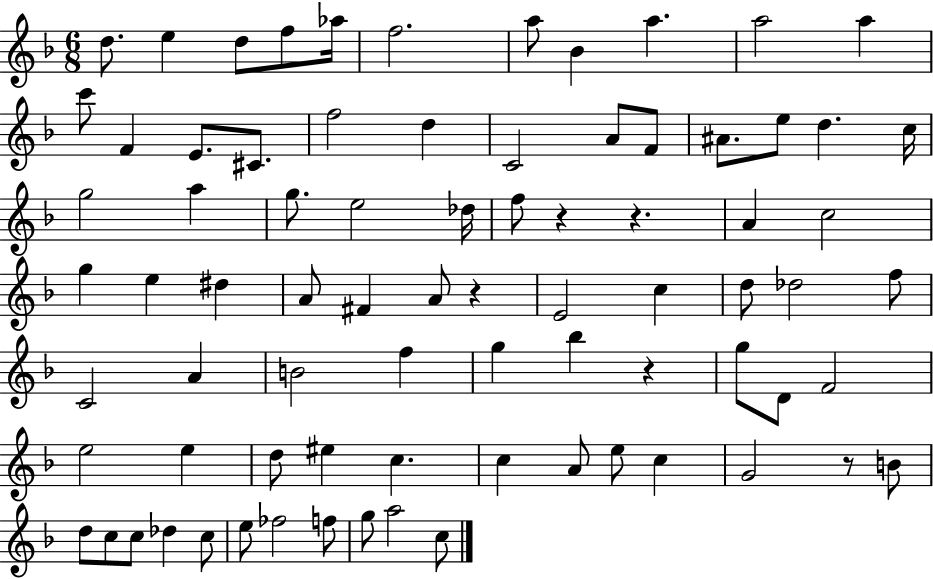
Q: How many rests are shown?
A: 5